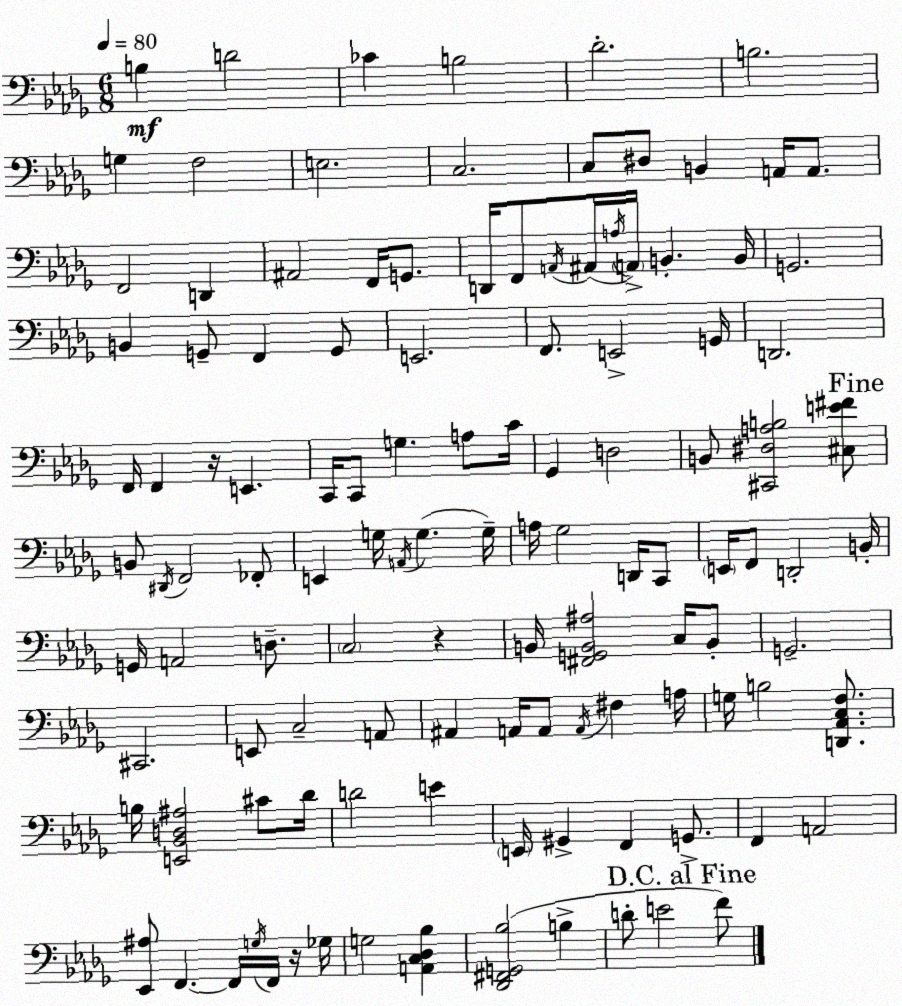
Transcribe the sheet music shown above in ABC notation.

X:1
T:
M:6/8
L:1/8
Q:1/4=80
K:Bbm clef=bass
!mf!=B,2 =D4 | _C2 =B,4 | .D6 | =B,6 |
=G,2 F,4 | =E,6 | C,6 | C, ^D, =B,,2 =A,,/2 =A,,3/2 |
F,,4 =D,,2 | ^A,,4 F,,/2 =G,,3/2 | =D,,/2 F,, {/=A,,/2} (^A,,/2 {/=A,/2} !accent!=A,,/2) .=B,,3 =B,,/2 | =G,,6 |
=B,,2 !tenuto!=G,, F,,2 =G,, | =E,,6 | F,,3/2 !accent!=E,,4 =G,,/2 | =D,,6 |
F,,/2 F,,2 z/2 =E,,3 | C,,/2 C,, =G,3 =A, C/2 | G,,2 =D,4 | =B,, [^C,,^D,=A,=B,]4 [^C,=E^F] "^Fine"|
=B,, {/^D,,/2} F,,4 ._F,, | =E,,2 =G,/2 {/=A,,/2} (=G,3 !tenuto!=G,/2) | =A,/2 G,4 =D,,/2 C,, | =E,,/2 F,, .=D,,4 .=B,,/2 |
=G,,/2 =A,,4 !tenuto!=D,3/2 | C,4 z2 | =B,,/2 [^F,,=G,,=B,,^A,]4 C,/2 .=B,, | !tenuto!=G,,6 |
^C,,6 | =E,, !tenuto!C,4 =A,, | ^A,,2 =A,,/2 =A,, {/=A,,/2} ^F,2 =A,/2 | =G,/2 =B,4 [=D,,A,,C,F,]3/2 |
=B,/2 [=E,,_B,,=D,^A,]4 ^C _D/2 | =D4 =E2 | =E,,/2 !accent!^G,,2 F,,2 !accent!=G,,3/2 | F,,2 =A,,4 |
[E,,^A,] F,,3- F,,/2 {/=G,/2} F,,/2 z/2 _G,/2 | =G,4 [=A,,C,D,B,]2 | ([D,,^F,,=G,,B,]4 !accent!=B,2 | .=D =E4 F) "^D.C. al Fine"|]